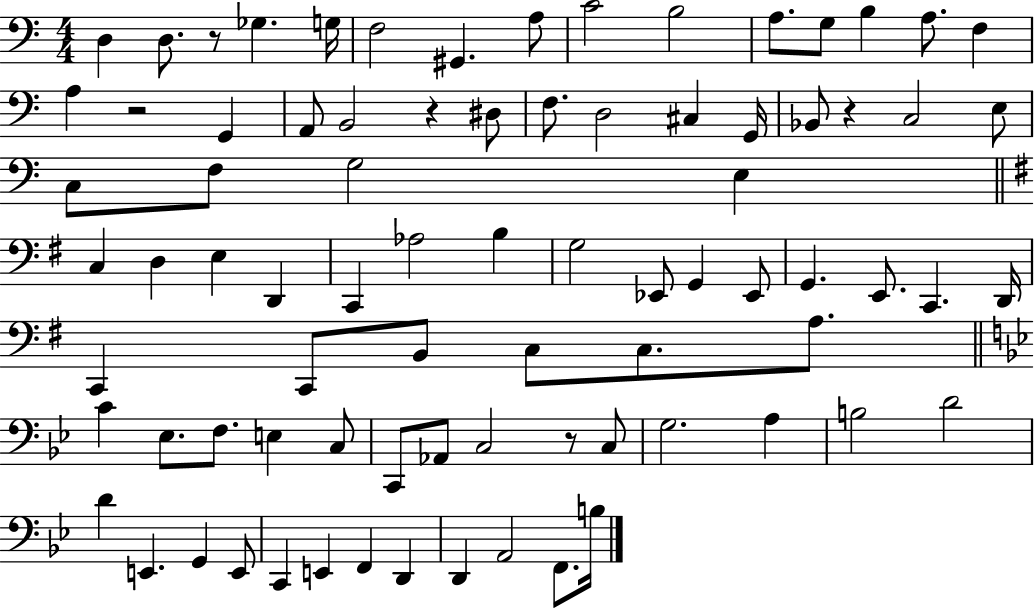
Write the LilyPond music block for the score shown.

{
  \clef bass
  \numericTimeSignature
  \time 4/4
  \key c \major
  d4 d8. r8 ges4. g16 | f2 gis,4. a8 | c'2 b2 | a8. g8 b4 a8. f4 | \break a4 r2 g,4 | a,8 b,2 r4 dis8 | f8. d2 cis4 g,16 | bes,8 r4 c2 e8 | \break c8 f8 g2 e4 | \bar "||" \break \key e \minor c4 d4 e4 d,4 | c,4 aes2 b4 | g2 ees,8 g,4 ees,8 | g,4. e,8. c,4. d,16 | \break c,4 c,8 b,8 c8 c8. a8. | \bar "||" \break \key bes \major c'4 ees8. f8. e4 c8 | c,8 aes,8 c2 r8 c8 | g2. a4 | b2 d'2 | \break d'4 e,4. g,4 e,8 | c,4 e,4 f,4 d,4 | d,4 a,2 f,8. b16 | \bar "|."
}